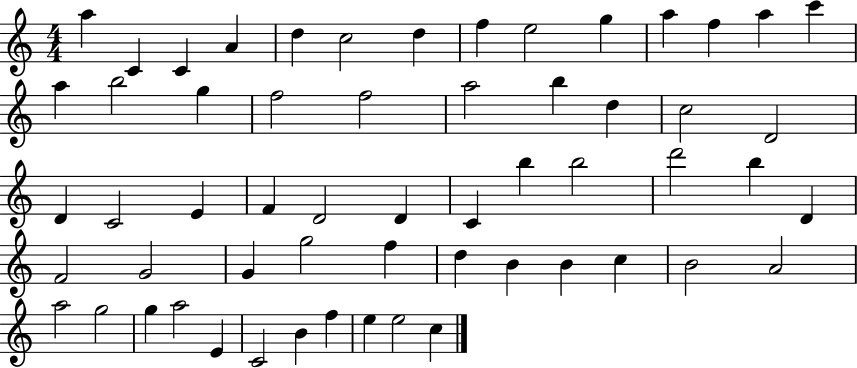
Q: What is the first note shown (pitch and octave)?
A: A5